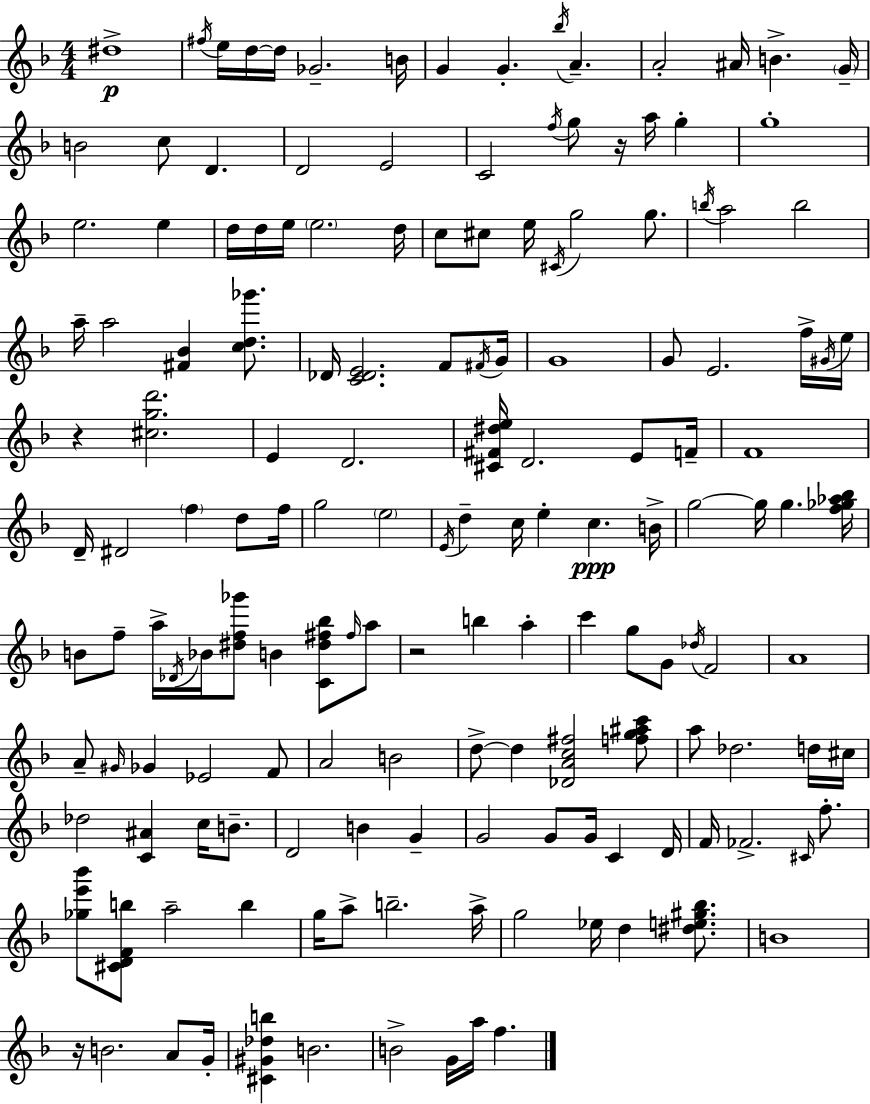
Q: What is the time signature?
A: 4/4